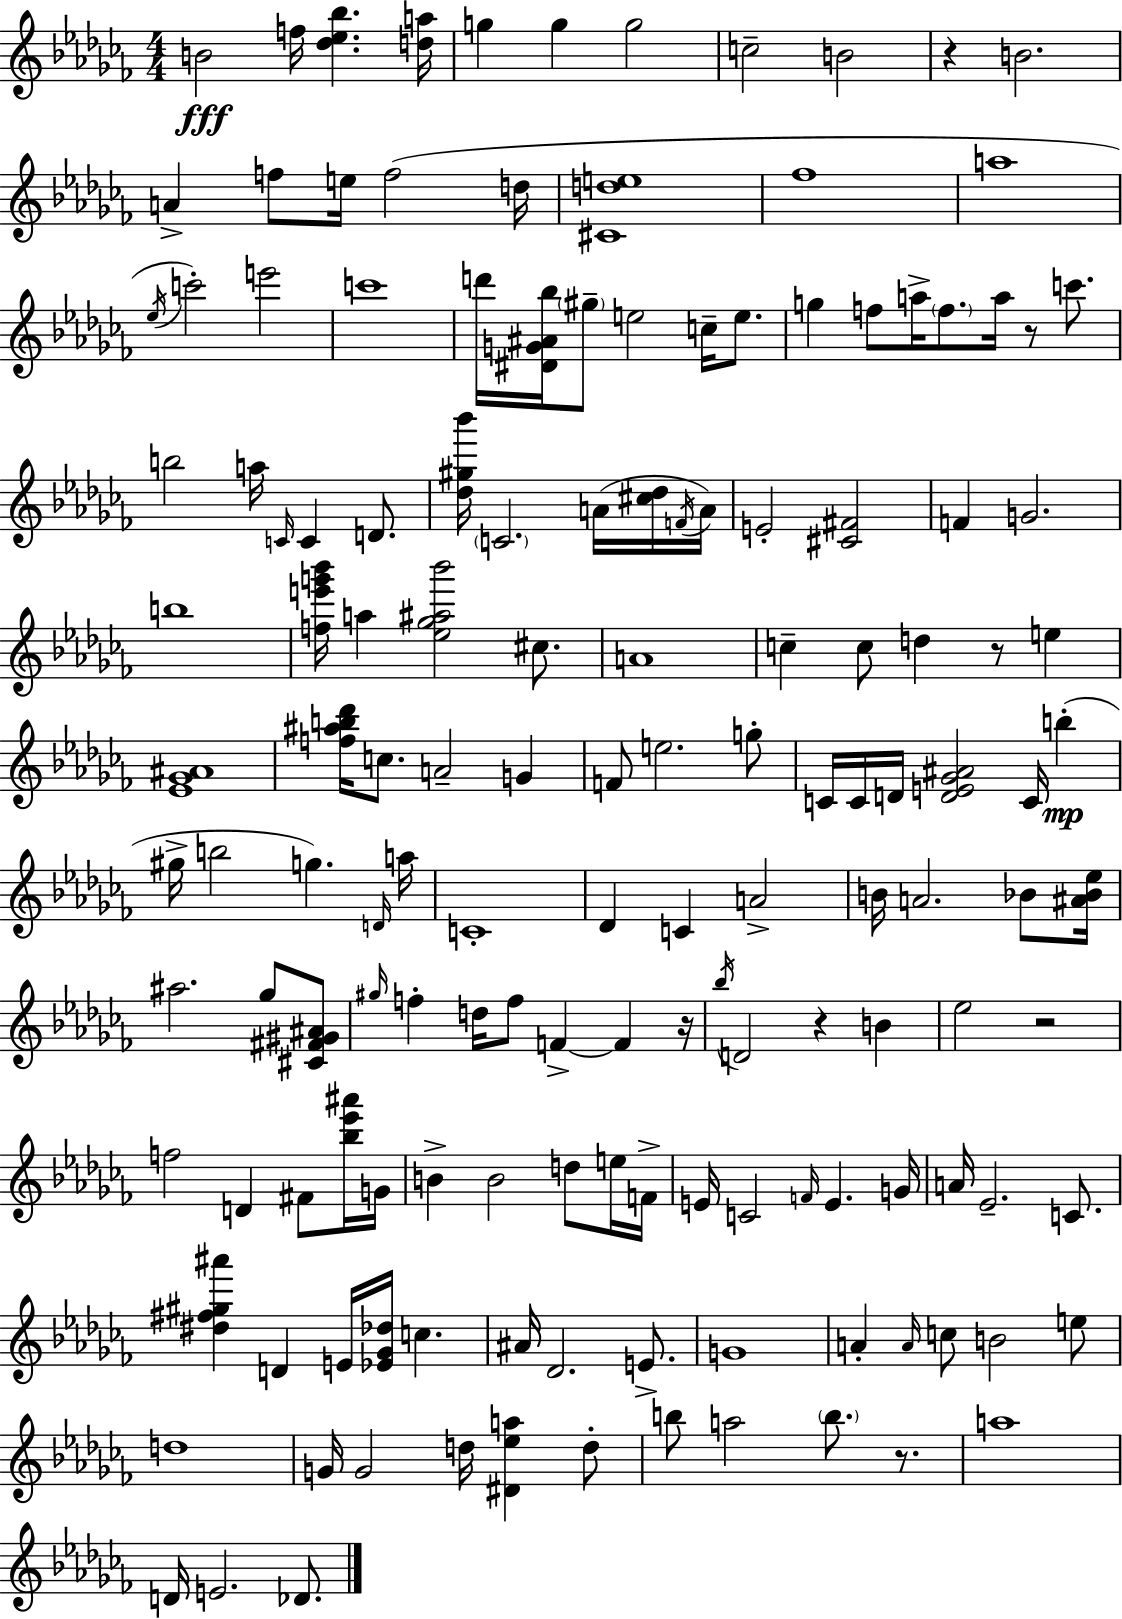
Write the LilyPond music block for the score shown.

{
  \clef treble
  \numericTimeSignature
  \time 4/4
  \key aes \minor
  b'2\fff f''16 <des'' ees'' bes''>4. <d'' a''>16 | g''4 g''4 g''2 | c''2-- b'2 | r4 b'2. | \break a'4-> f''8 e''16 f''2( d''16 | <cis' d'' e''>1 | fes''1 | a''1 | \break \acciaccatura { ees''16 }) c'''2-. e'''2 | c'''1 | d'''16 <dis' g' ais' bes''>16 \parenthesize gis''8-- e''2 c''16-- e''8. | g''4 f''8 a''16-> \parenthesize f''8. a''16 r8 c'''8. | \break b''2 a''16 \grace { c'16 } c'4 d'8. | <des'' gis'' bes'''>16 \parenthesize c'2. a'16( <cis'' des''>16 \acciaccatura { f'16 } a'16) | e'2-. <cis' fis'>2 | f'4 g'2. | \break b''1 | <f'' e''' g''' bes'''>16 a''4 <ees'' ges'' ais'' bes'''>2 cis''8. | a'1 | c''4-- c''8 d''4 r8 e''4 | \break <ees' ges' ais'>1 | <f'' ais'' b'' des'''>16 c''8. a'2-- g'4 | f'8 e''2. g''8-. | c'16 c'16 d'16 <d' e' ges' ais'>2 c'16 b''4-.(\mp | \break gis''16-> b''2 g''4.) \grace { d'16 } a''16 | c'1-. | des'4 c'4 a'2-> | b'16 a'2. bes'8 <ais' bes' ees''>16 | \break ais''2. ges''8 <cis' fis' gis' ais'>8 | \grace { gis''16 } f''4-. d''16 f''8 f'4->~ f'4 r16 | \acciaccatura { bes''16 } d'2 r4 b'4 | ees''2 r2 | \break f''2 d'4 fis'8 <bes'' ees''' ais'''>16 g'16 | b'4-> b'2 d''8 e''16 f'16-> | e'16 c'2 \grace { f'16 } e'4. g'16 | a'16 ees'2.-- c'8. | \break <dis'' fis'' gis'' ais'''>4 d'4 e'16 <ees' ges' des''>16 c''4. | ais'16 des'2. e'8.-> | g'1 | a'4-. \grace { a'16 } c''8 b'2 e''8 | \break d''1 | g'16 g'2 d''16 <dis' ees'' a''>4 d''8-. | b''8 a''2 \parenthesize b''8. r8. | a''1 | \break d'16 e'2. des'8. | \bar "|."
}